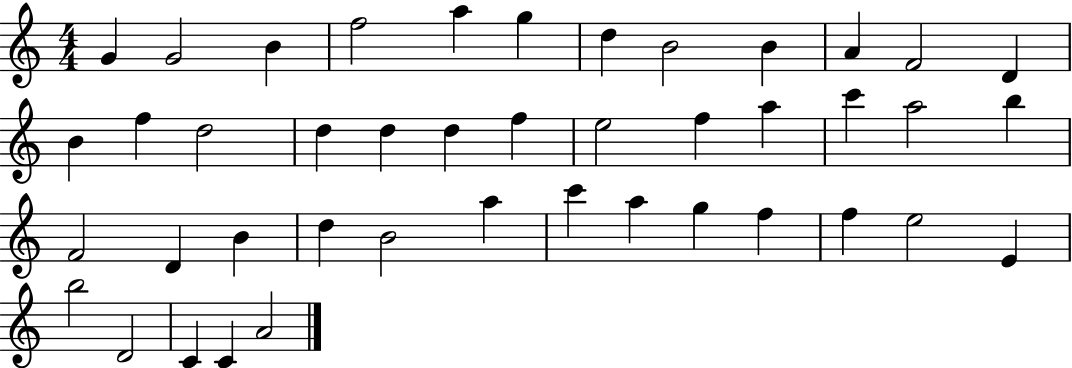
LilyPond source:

{
  \clef treble
  \numericTimeSignature
  \time 4/4
  \key c \major
  g'4 g'2 b'4 | f''2 a''4 g''4 | d''4 b'2 b'4 | a'4 f'2 d'4 | \break b'4 f''4 d''2 | d''4 d''4 d''4 f''4 | e''2 f''4 a''4 | c'''4 a''2 b''4 | \break f'2 d'4 b'4 | d''4 b'2 a''4 | c'''4 a''4 g''4 f''4 | f''4 e''2 e'4 | \break b''2 d'2 | c'4 c'4 a'2 | \bar "|."
}